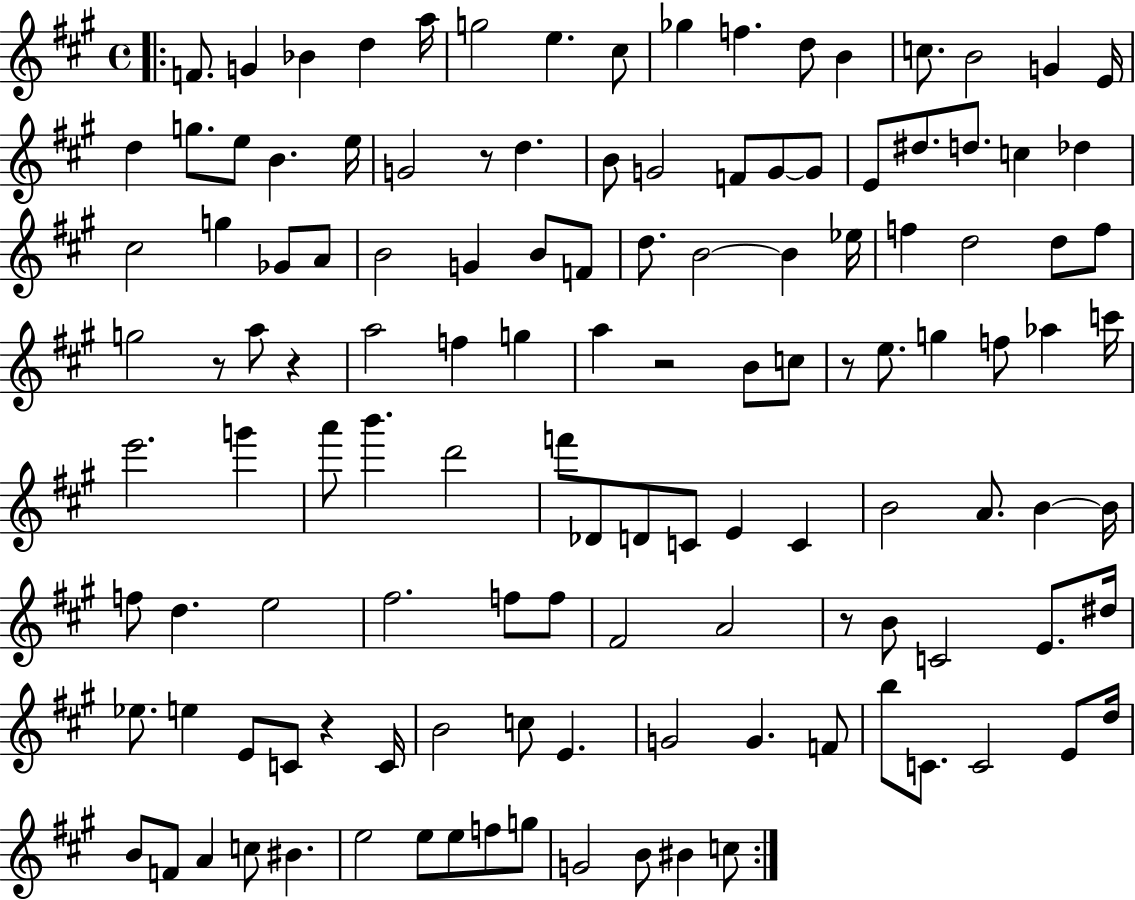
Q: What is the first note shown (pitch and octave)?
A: F4